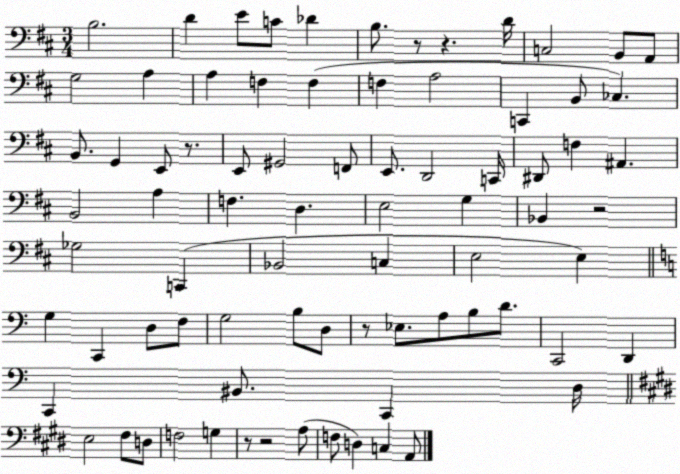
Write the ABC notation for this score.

X:1
T:
M:3/4
L:1/8
K:D clef=bass
B,6 | D2 E =C _D2 | B,3/2 z z3 D/2 | =C,4 B,, A,, |
G,4 A,2 | A,2 =F,2 (=F,2 | =F,2 A,4 | =C,,2 B,, _C,3) |
B,,3/2 G,,2 E,, z3/2 | E,, ^G,,4 =F,, | E,,3/2 D,,4 =C,,/2 | ^D,, =F,2 ^A,,3 |
B,,4 A,2 | =F,3 D,3 | E,4 G,2 | _B,,2 z4 |
_G,4 (=C,,2 | _B,,4 =C,2 | E,4 E,2) ||
K:Am clef=bass
G,2 C,,2 D, F, | G,4 B, D, | z _E,3/2 A, B, D3/2 | C,,4 D,,2 |
C,,2 ^B,,3/2 C,,2 D,/2 ||
K:E clef=bass
E,4 F, =D, | =F,4 =G,2 | z z4 (A, | =F, =D,2) =C,2 A,, |]